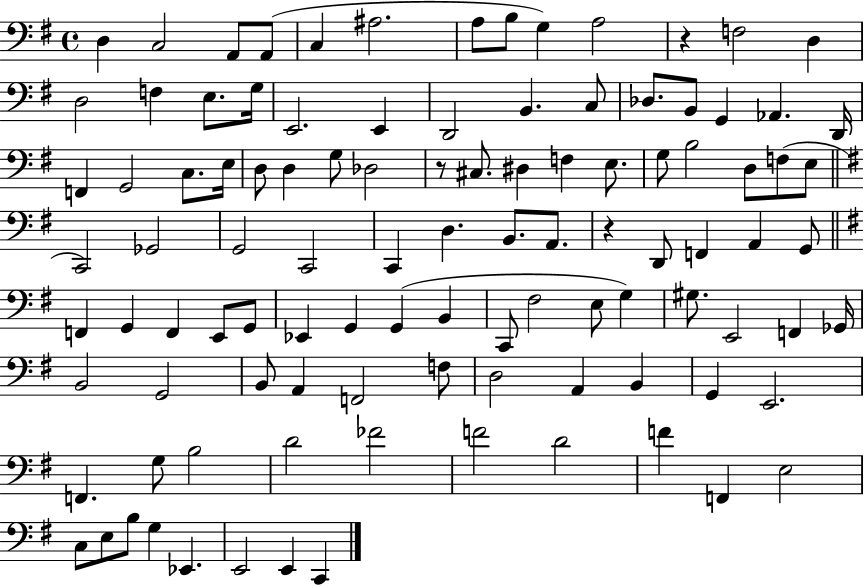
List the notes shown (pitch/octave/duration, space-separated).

D3/q C3/h A2/e A2/e C3/q A#3/h. A3/e B3/e G3/q A3/h R/q F3/h D3/q D3/h F3/q E3/e. G3/s E2/h. E2/q D2/h B2/q. C3/e Db3/e. B2/e G2/q Ab2/q. D2/s F2/q G2/h C3/e. E3/s D3/e D3/q G3/e Db3/h R/e C#3/e. D#3/q F3/q E3/e. G3/e B3/h D3/e F3/e E3/e C2/h Gb2/h G2/h C2/h C2/q D3/q. B2/e. A2/e. R/q D2/e F2/q A2/q G2/e F2/q G2/q F2/q E2/e G2/e Eb2/q G2/q G2/q B2/q C2/e F#3/h E3/e G3/q G#3/e. E2/h F2/q Gb2/s B2/h G2/h B2/e A2/q F2/h F3/e D3/h A2/q B2/q G2/q E2/h. F2/q. G3/e B3/h D4/h Fb4/h F4/h D4/h F4/q F2/q E3/h C3/e E3/e B3/e G3/q Eb2/q. E2/h E2/q C2/q